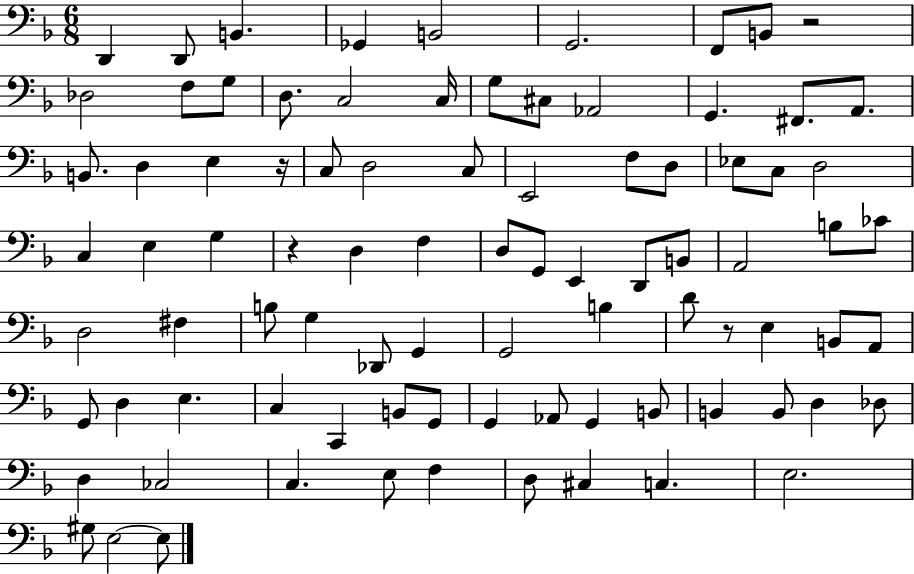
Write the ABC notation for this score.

X:1
T:
M:6/8
L:1/8
K:F clef=bass
D,,2 D,, =B,,3 | _G,,2 =B,,4 | G,,6 | F,, =B,, z4 |
_D,4 F, G, | D,3/2 C,4 C,/2 | G, ^C, _A,,4 | G,,3 ^F,,3/2 A,,3/2 |
=B,,3/2 D,2 E,2 z/2 | C, D,4 C, | E,,4 F, D, | _E, C, D,4 |
C,2 E,2 G,2 | z2 D,2 F,2 | D, G,, E,,2 D,, =B,, | A,,4 =B, _C |
D,4 ^F,2 | =B, G,2 _D,, G,,2 | G,,4 =B,2 | D z E,2 =B,, A,, |
G,, D,2 E,3 | C,2 C,,2 =B,, G,, | G,,2 _A,, G,,2 =B,, | =B,,2 =B,, D,2 _D, |
D,2 _C,4 | C,3 E, F,2 | D, ^C,2 =C,3 | E,6 |
^G, E,4- E, |]